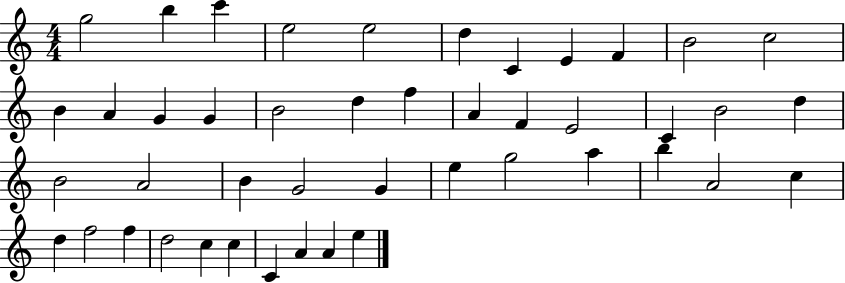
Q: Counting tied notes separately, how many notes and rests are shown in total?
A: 45